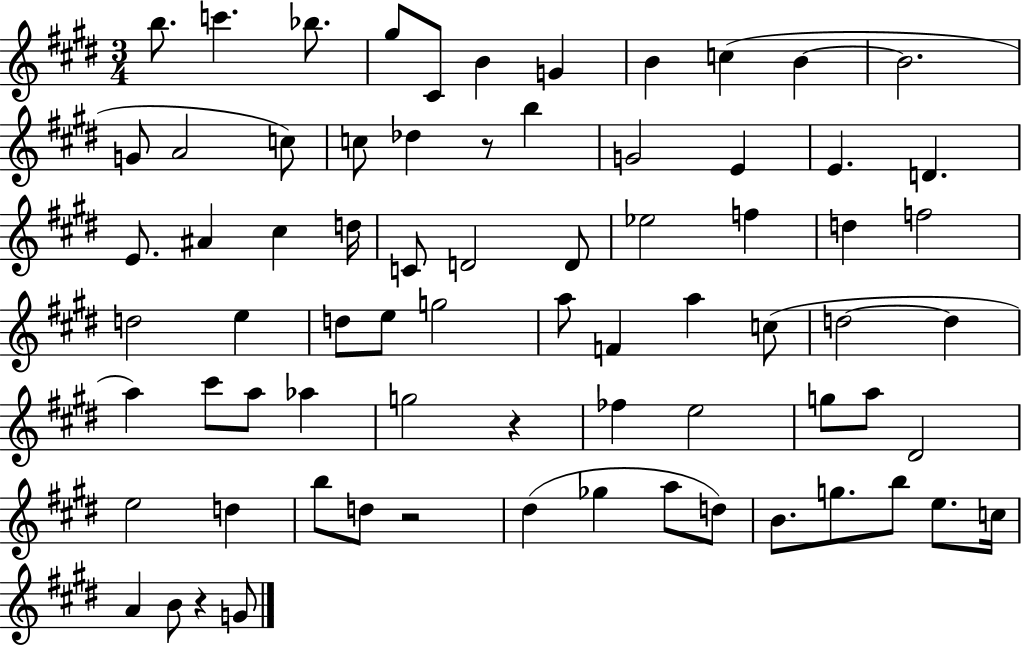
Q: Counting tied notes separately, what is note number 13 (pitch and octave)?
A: A4